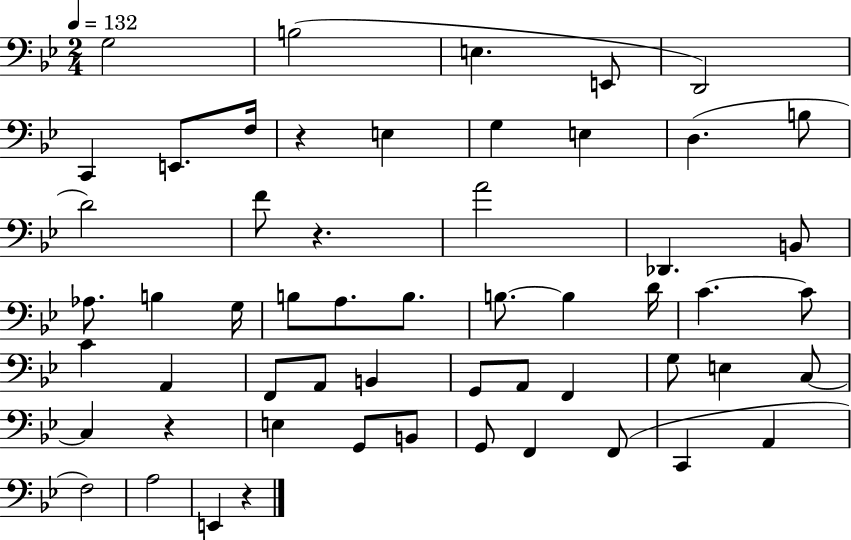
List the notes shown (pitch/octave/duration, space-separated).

G3/h B3/h E3/q. E2/e D2/h C2/q E2/e. F3/s R/q E3/q G3/q E3/q D3/q. B3/e D4/h F4/e R/q. A4/h Db2/q. B2/e Ab3/e. B3/q G3/s B3/e A3/e. B3/e. B3/e. B3/q D4/s C4/q. C4/e C4/q A2/q F2/e A2/e B2/q G2/e A2/e F2/q G3/e E3/q C3/e C3/q R/q E3/q G2/e B2/e G2/e F2/q F2/e C2/q A2/q F3/h A3/h E2/q R/q